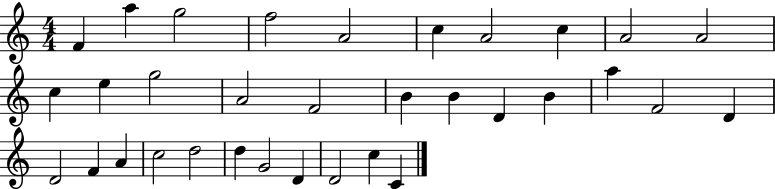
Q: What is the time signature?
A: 4/4